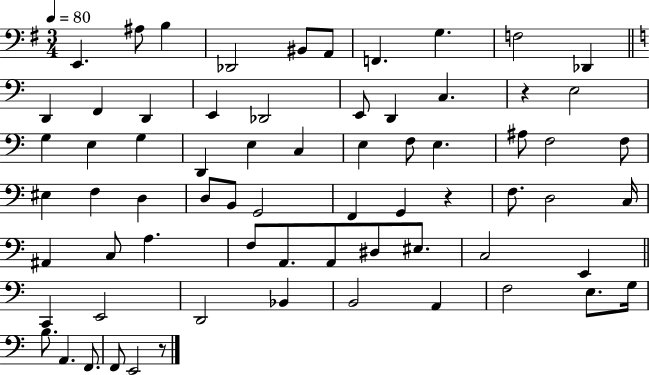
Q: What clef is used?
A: bass